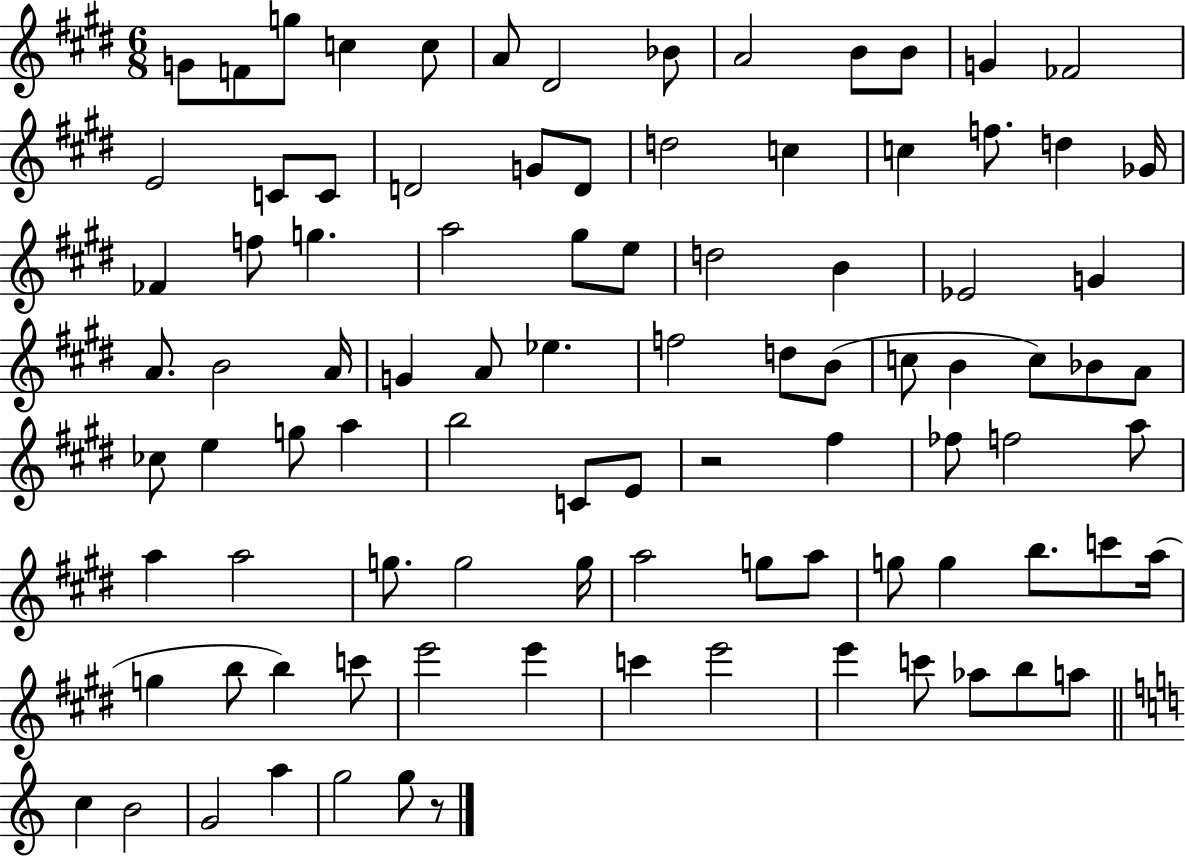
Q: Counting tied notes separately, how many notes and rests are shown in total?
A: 94